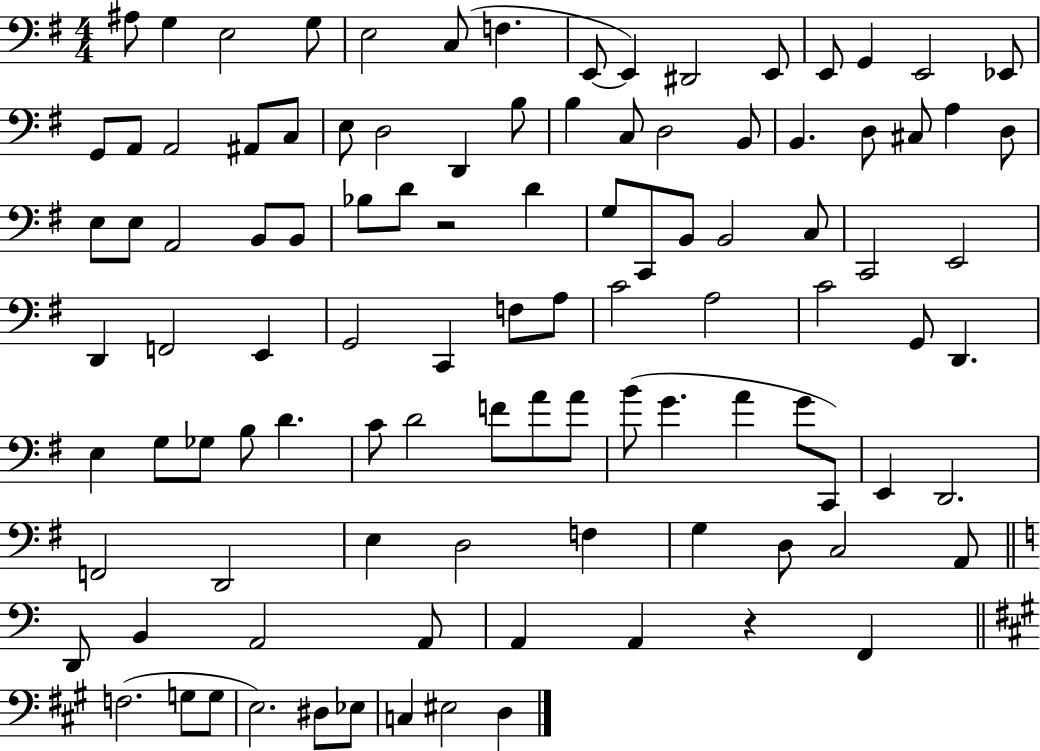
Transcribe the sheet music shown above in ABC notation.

X:1
T:
M:4/4
L:1/8
K:G clef=bass
^A, G,2 E,4 G, | E,4 (C, =F,3 | E,,- E,,2) ^D,,4 E,, | E,, G,,2 E,,4 _E,, |
G,, A,, A,,4 ^A,, C, | E, D,4 D,,2 B, | B,2 C, D,4 B,, | B,,3 D, ^C, A,2 D, |
E, E, A,,4 B,, B,, | _B, D z4 D2 | G, C,, B,, B,,4 C, | C,,4 E,,4 |
D,,2 =F,,4 E,,2 | G,,4 C,,2 =F, A, | C4 A,4 | C4 G,, D,,3 |
E,2 G, _G, B, D3 | C D4 =F A A | (B G3 A2 G C,,) | E,,2 D,,6 |
=F,,4 D,,4 | E,2 D,4 =F,2 | G,2 D, C,4 A,, ||
K:C clef=bass
D,, B,,2 A,,4 A,, | A,,2 A,,2 z2 F,,2 ||
K:A clef=bass
(=F,6 =G, =G, | E,6) ^D, _E, | =C,2 ^E,4 D,2 |]